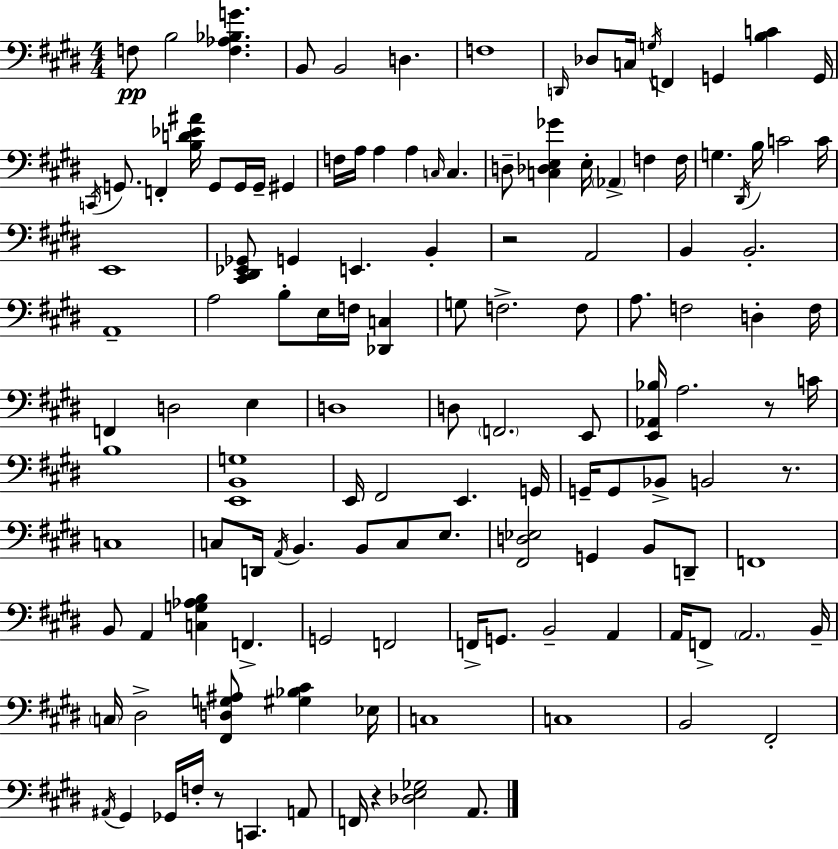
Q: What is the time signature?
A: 4/4